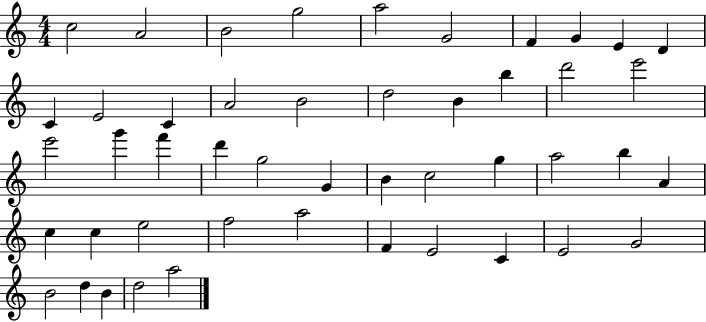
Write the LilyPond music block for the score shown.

{
  \clef treble
  \numericTimeSignature
  \time 4/4
  \key c \major
  c''2 a'2 | b'2 g''2 | a''2 g'2 | f'4 g'4 e'4 d'4 | \break c'4 e'2 c'4 | a'2 b'2 | d''2 b'4 b''4 | d'''2 e'''2 | \break e'''2 g'''4 f'''4 | d'''4 g''2 g'4 | b'4 c''2 g''4 | a''2 b''4 a'4 | \break c''4 c''4 e''2 | f''2 a''2 | f'4 e'2 c'4 | e'2 g'2 | \break b'2 d''4 b'4 | d''2 a''2 | \bar "|."
}